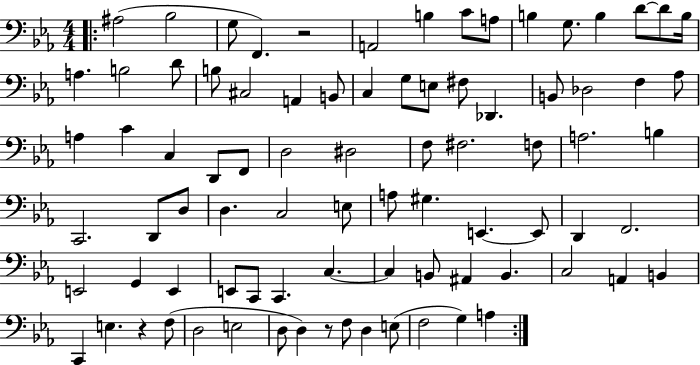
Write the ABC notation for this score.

X:1
T:
M:4/4
L:1/8
K:Eb clef=bass
|: (^A,4 B,4 | G, F,,3) z4 | =A,,4 =B,2 C =A, | =B,2 G,3/2 =B,2 D- D =B,/2 |
=A,3 =B,4 D | =B, ^C,4 =A,,2 =B,, | C,2 G, =E, ^F, _D,,3 | =B,, _D,4 F,2 A, |
=A,2 C2 C,2 D,, F,, | D,4 ^D,4 | F, ^F,6 =F, | =A,6 =B,2 |
C,,6 D,, D, | D,3 C,4 =E, | =A, ^G,3 =E,,3- =E,, | D,,2 F,,6 |
=E,,4 G,,2 =E,,2 | =E,, C,, C,,3 C,3- | C,2 =B,, ^A,,2 =B,,3 | C,4 =A,,2 =B,,2 |
C,,2 =E,3 z2 (F, | D,4 =E,4 | D, D,2) z F, D,2 (=E, | F,4 G,2) =A,2 :|